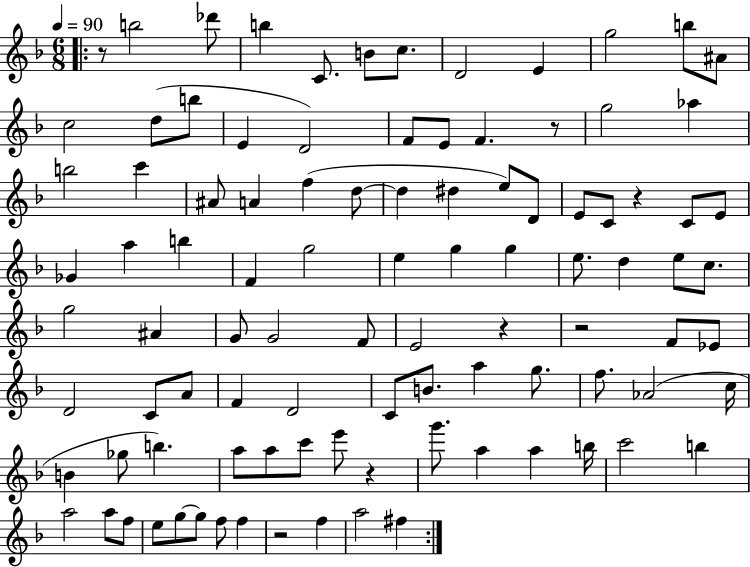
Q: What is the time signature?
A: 6/8